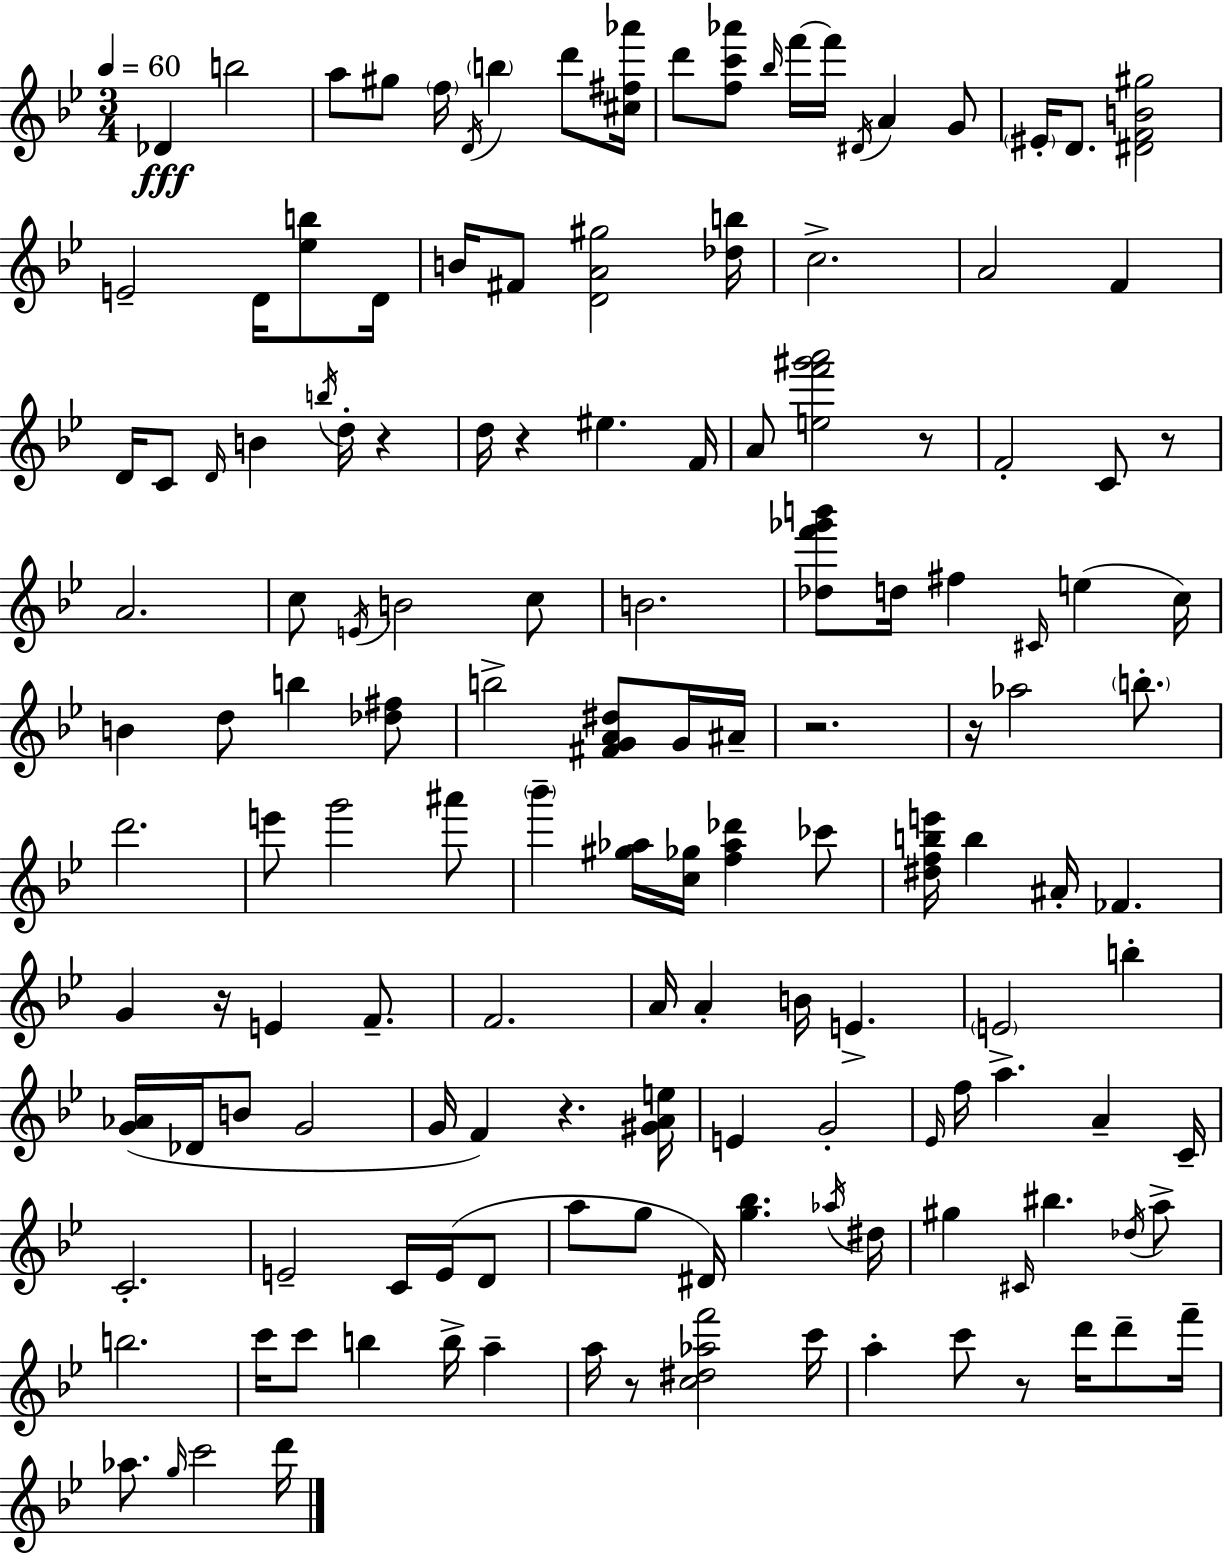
X:1
T:
M:3/4
L:1/8
Q:1/4=60
K:Bb
!fff!_D2 =b4 | a ^g f/2 {/D/2} =b2 d' [^c^f_a']/2 | d' [fc'_a'] {b/2} f'/2- f'/2 {/^D/2} =A2 G | .^E/2 D3/2 [^DF=B^g]4 |
!tenuto!=E4 D/2 [_e=b] D/2 | =B/2 ^F [DA^g]4 [_d=b]/2 | !accent!c6 | A4 F2 |
D/2 C {D/2} =B2 {/=b/2} .d/2 z2 | d/2 z2 ^e3 F/2 | A [=ef'^g'a']4 z | .F4 C z |
A6 | c {/=E/2} =B4 c | =B6 | [_df'_g'=b'] =d/2 ^f2 {^C/2} (=e2 =c/2) |
=B2 d =b2 [_d^f] | !accent!=b4 [^FGA^d] G/2 !tenuto!^A/2 | z6 | z/2 _a4 .=b3/2 |
d'6 | =e' g'4 ^a' | !tenuto!b'2 [^g_a]/2 [c_g]/2 [f_a_d']2 _c' | [^df=b=e']/2 =b2 .^A/2 _F3 |
G2 z/2 =E2 !tenuto!F3/2 | F6 | A/2 .A2 =B/2 !accent!=E3 | !accent!=E4 .=b2 |
([G_A]/2 _D/2 =B G4 | G/2 F2) z3 [^GA=e]/2 | =E2 .G4 | {E/2} f/2 a3 !tenuto!A2 !tenuto!C/2 |
.C6 | !tenuto!=E4 C/2 (=E/2 D | a g ^D/2) [gb]3 {/_a/2} ^d/2 | ^g2 {^C/2} ^b3 {/_d/2} !accent!a |
=b6 | c'/2 c' =b2 !accent!=b/2 !tenuto!a2 | a/2 z [c^d_af']4 c'/2 | .a2 c' z d'/2 !tenuto!d' !tenuto!f'/2 |
_a3/2 {g/2} c'4 d'/2 |]